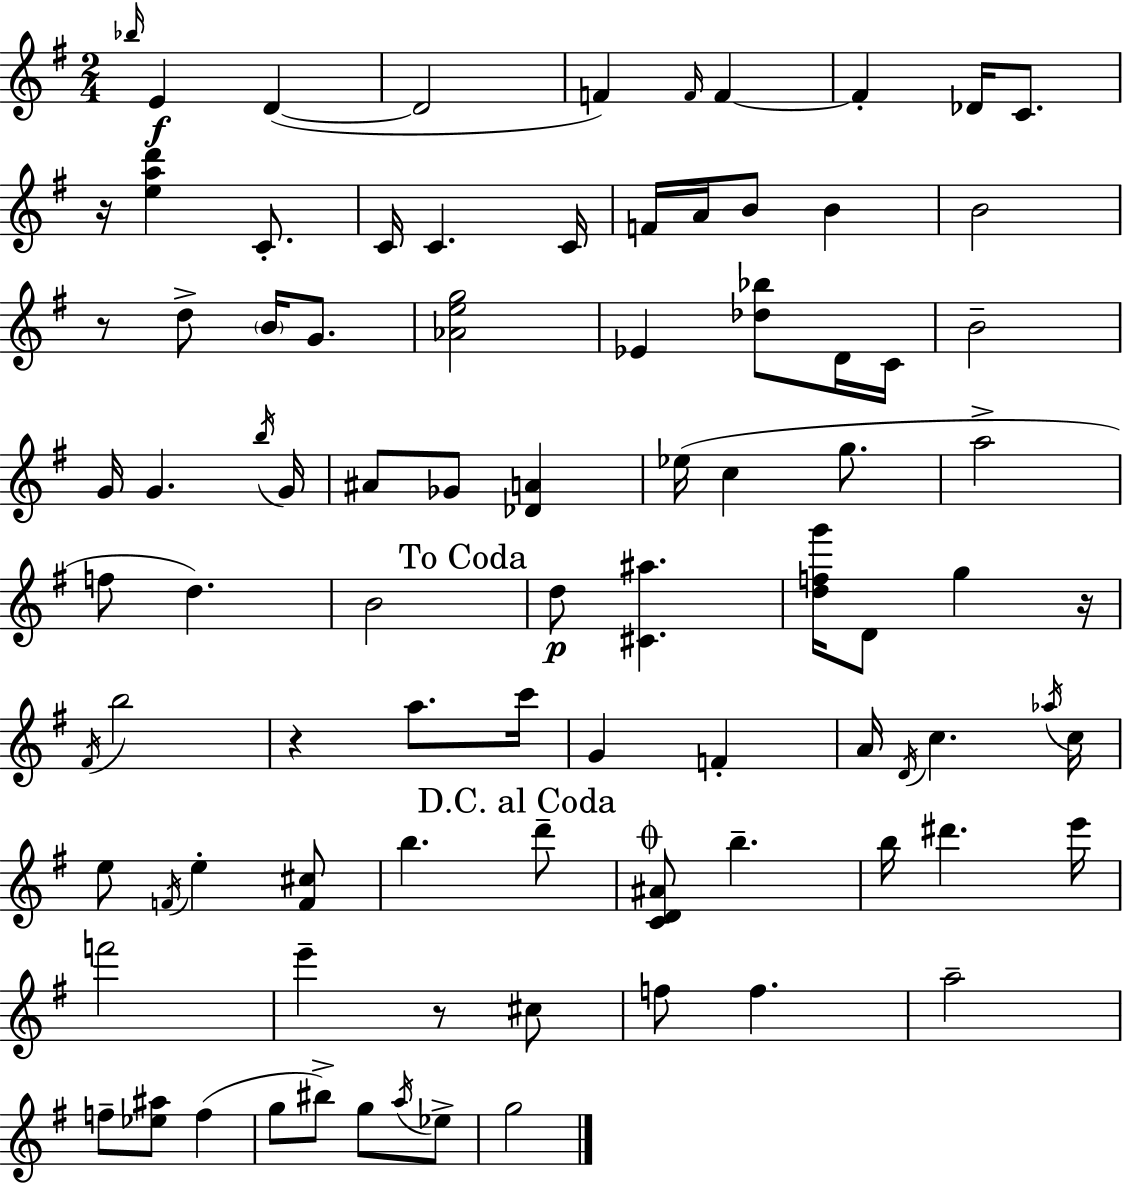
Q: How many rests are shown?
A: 5